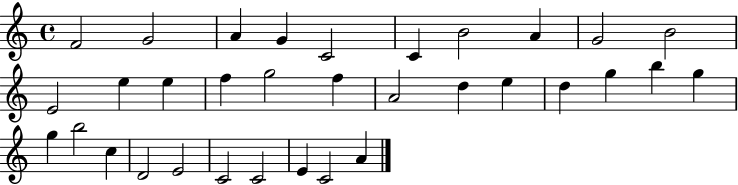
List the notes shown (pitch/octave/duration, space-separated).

F4/h G4/h A4/q G4/q C4/h C4/q B4/h A4/q G4/h B4/h E4/h E5/q E5/q F5/q G5/h F5/q A4/h D5/q E5/q D5/q G5/q B5/q G5/q G5/q B5/h C5/q D4/h E4/h C4/h C4/h E4/q C4/h A4/q